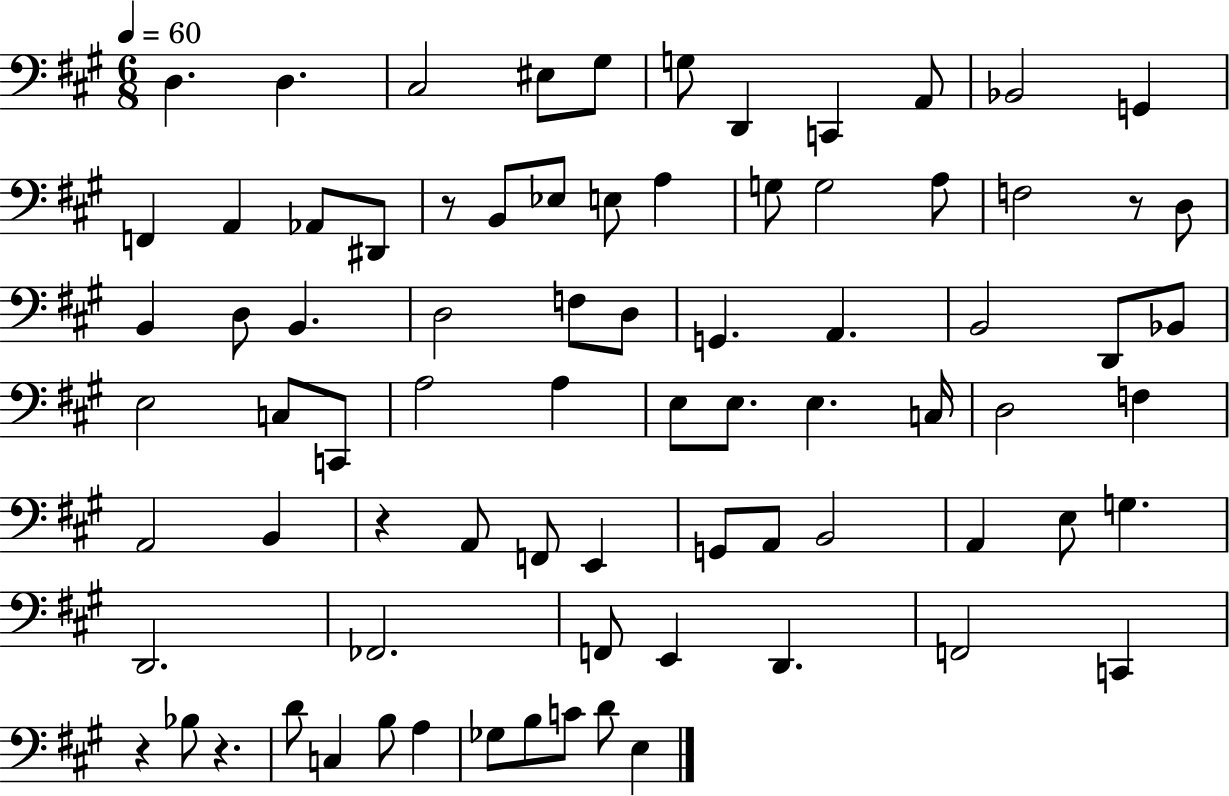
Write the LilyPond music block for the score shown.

{
  \clef bass
  \numericTimeSignature
  \time 6/8
  \key a \major
  \tempo 4 = 60
  d4. d4. | cis2 eis8 gis8 | g8 d,4 c,4 a,8 | bes,2 g,4 | \break f,4 a,4 aes,8 dis,8 | r8 b,8 ees8 e8 a4 | g8 g2 a8 | f2 r8 d8 | \break b,4 d8 b,4. | d2 f8 d8 | g,4. a,4. | b,2 d,8 bes,8 | \break e2 c8 c,8 | a2 a4 | e8 e8. e4. c16 | d2 f4 | \break a,2 b,4 | r4 a,8 f,8 e,4 | g,8 a,8 b,2 | a,4 e8 g4. | \break d,2. | fes,2. | f,8 e,4 d,4. | f,2 c,4 | \break r4 bes8 r4. | d'8 c4 b8 a4 | ges8 b8 c'8 d'8 e4 | \bar "|."
}